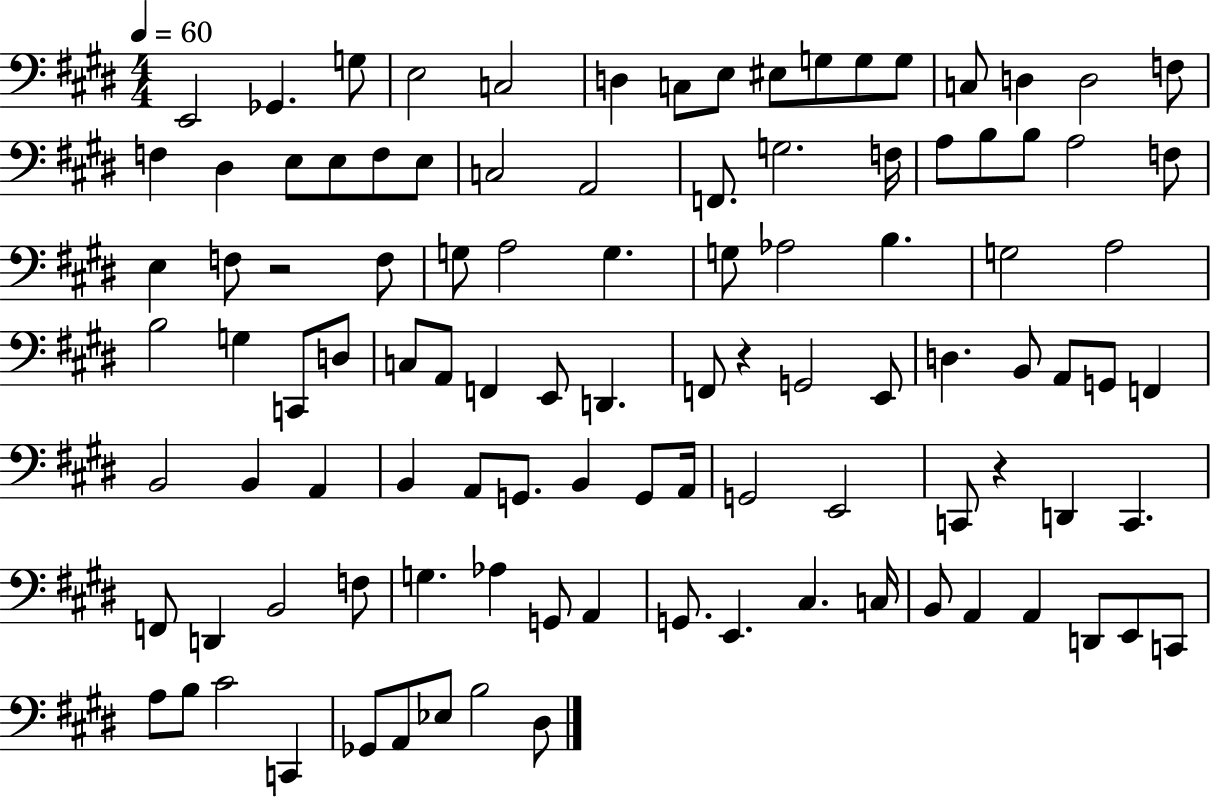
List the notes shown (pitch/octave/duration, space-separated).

E2/h Gb2/q. G3/e E3/h C3/h D3/q C3/e E3/e E#3/e G3/e G3/e G3/e C3/e D3/q D3/h F3/e F3/q D#3/q E3/e E3/e F3/e E3/e C3/h A2/h F2/e. G3/h. F3/s A3/e B3/e B3/e A3/h F3/e E3/q F3/e R/h F3/e G3/e A3/h G3/q. G3/e Ab3/h B3/q. G3/h A3/h B3/h G3/q C2/e D3/e C3/e A2/e F2/q E2/e D2/q. F2/e R/q G2/h E2/e D3/q. B2/e A2/e G2/e F2/q B2/h B2/q A2/q B2/q A2/e G2/e. B2/q G2/e A2/s G2/h E2/h C2/e R/q D2/q C2/q. F2/e D2/q B2/h F3/e G3/q. Ab3/q G2/e A2/q G2/e. E2/q. C#3/q. C3/s B2/e A2/q A2/q D2/e E2/e C2/e A3/e B3/e C#4/h C2/q Gb2/e A2/e Eb3/e B3/h D#3/e